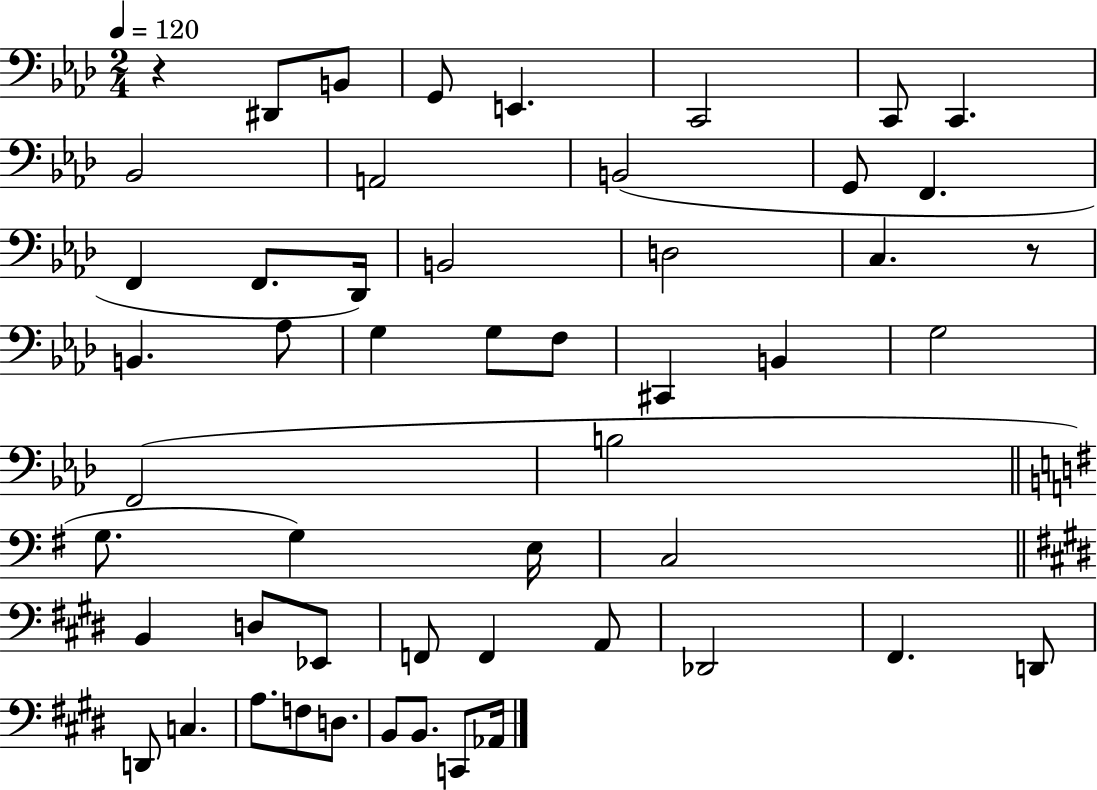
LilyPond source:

{
  \clef bass
  \numericTimeSignature
  \time 2/4
  \key aes \major
  \tempo 4 = 120
  r4 dis,8 b,8 | g,8 e,4. | c,2 | c,8 c,4. | \break bes,2 | a,2 | b,2( | g,8 f,4. | \break f,4 f,8. des,16) | b,2 | d2 | c4. r8 | \break b,4. aes8 | g4 g8 f8 | cis,4 b,4 | g2 | \break f,2( | b2 | \bar "||" \break \key e \minor g8. g4) e16 | c2 | \bar "||" \break \key e \major b,4 d8 ees,8 | f,8 f,4 a,8 | des,2 | fis,4. d,8 | \break d,8 c4. | a8. f8 d8. | b,8 b,8. c,8 aes,16 | \bar "|."
}